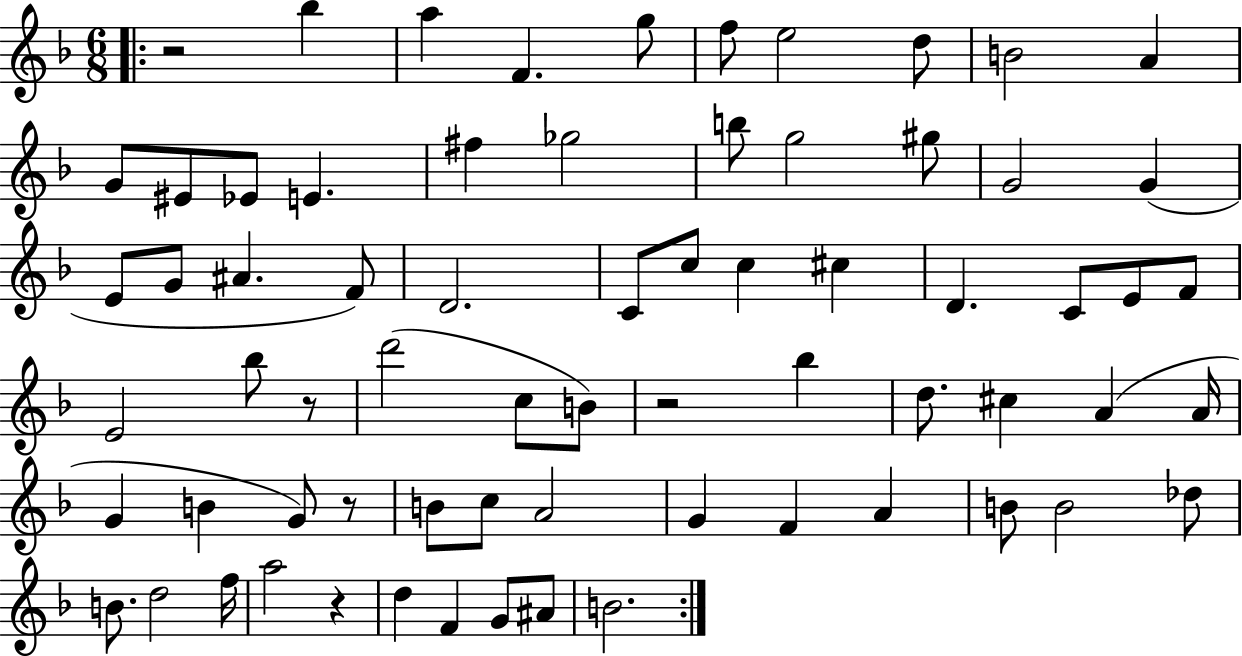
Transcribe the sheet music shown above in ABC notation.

X:1
T:
M:6/8
L:1/8
K:F
|: z4 b2 | a2 F3 g | f e4 d | =B4 A2 |
G ^E _E =E3 | ^f2 _g4 | =b g4 ^g | G4 (G2 |
E G ^A3 F) | D6 | C c c2 ^c2 | D3 C E F |
E4 b z | (d'4 c =B) | z4 b2 | d3/2 ^c2 (A2 A/2 |
G2 =B2 G) z | =B c A4 | G2 F2 A2 | =B =B4 _d |
=B3/2 d4 f/2 | a4 z2 | d2 F2 G ^A | =B6 :|